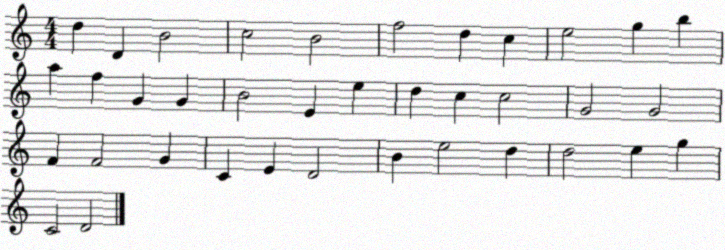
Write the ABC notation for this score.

X:1
T:
M:4/4
L:1/8
K:C
d2 D2 B4 | c4 B4 | f4 d2 c2 | e4 g2 b2 |
a2 f2 G2 G2 | B4 E2 e2 | d2 c2 c4 | G4 G4 |
F2 F4 G2 | C2 E2 D4 | B2 e4 d2 | d4 e2 g2 |
C4 D4 |]